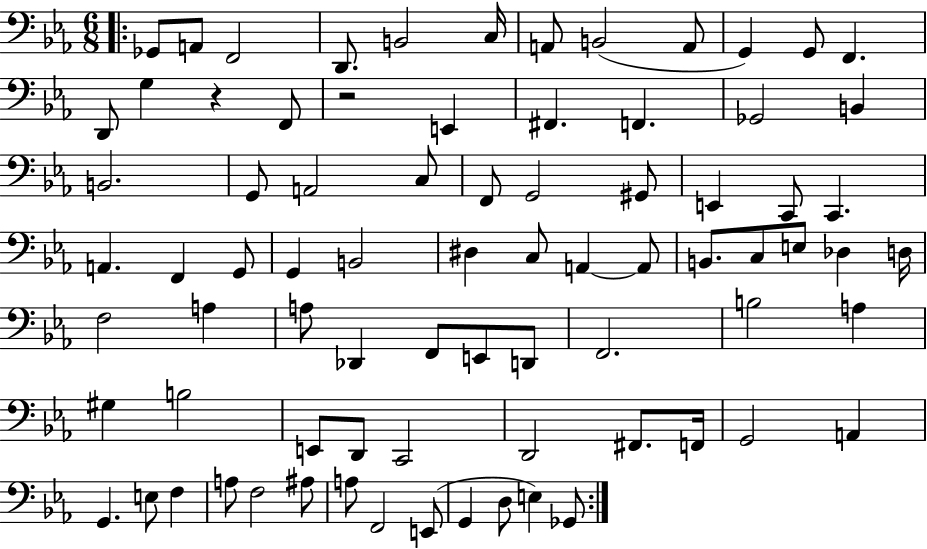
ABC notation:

X:1
T:
M:6/8
L:1/8
K:Eb clef=bass
|: _G,, =A,, F,,4 | D,,3/2 =B,,4 C,/2 | =A,, (=B,,4 =A,, | G,,2) G,, F,,3 |
D,, G,2 z2 F,, | z4 =E,,2 | ^F,,3 =F,,3 | _G,,4 =B,,2 |
=B,,6 | G,, =A,,4 C, | F,, G,,4 ^G,, | =E,,2 C,, C,,3 |
=A,,3 F,,2 G,, | G,,2 =B,,4 | ^D,2 C, =A,,2- =A,, | =B,,3/2 C, =E, _D,2 =D,/2 |
F,4 =A,2 | =A, _D,,2 F,, =E,, =D,, | F,,6 | =B,4 =A,2 |
^G,2 =B,4 | =E,, D,, C,,4 | D,,4 ^F,,3/2 =F,,/2 | G,,4 =A,,2 |
G,,3 =E, F,2 | =A, F,4 ^A, | =A, F,,4 (=E,, | G,,2 D, =E,2) _G,, :|